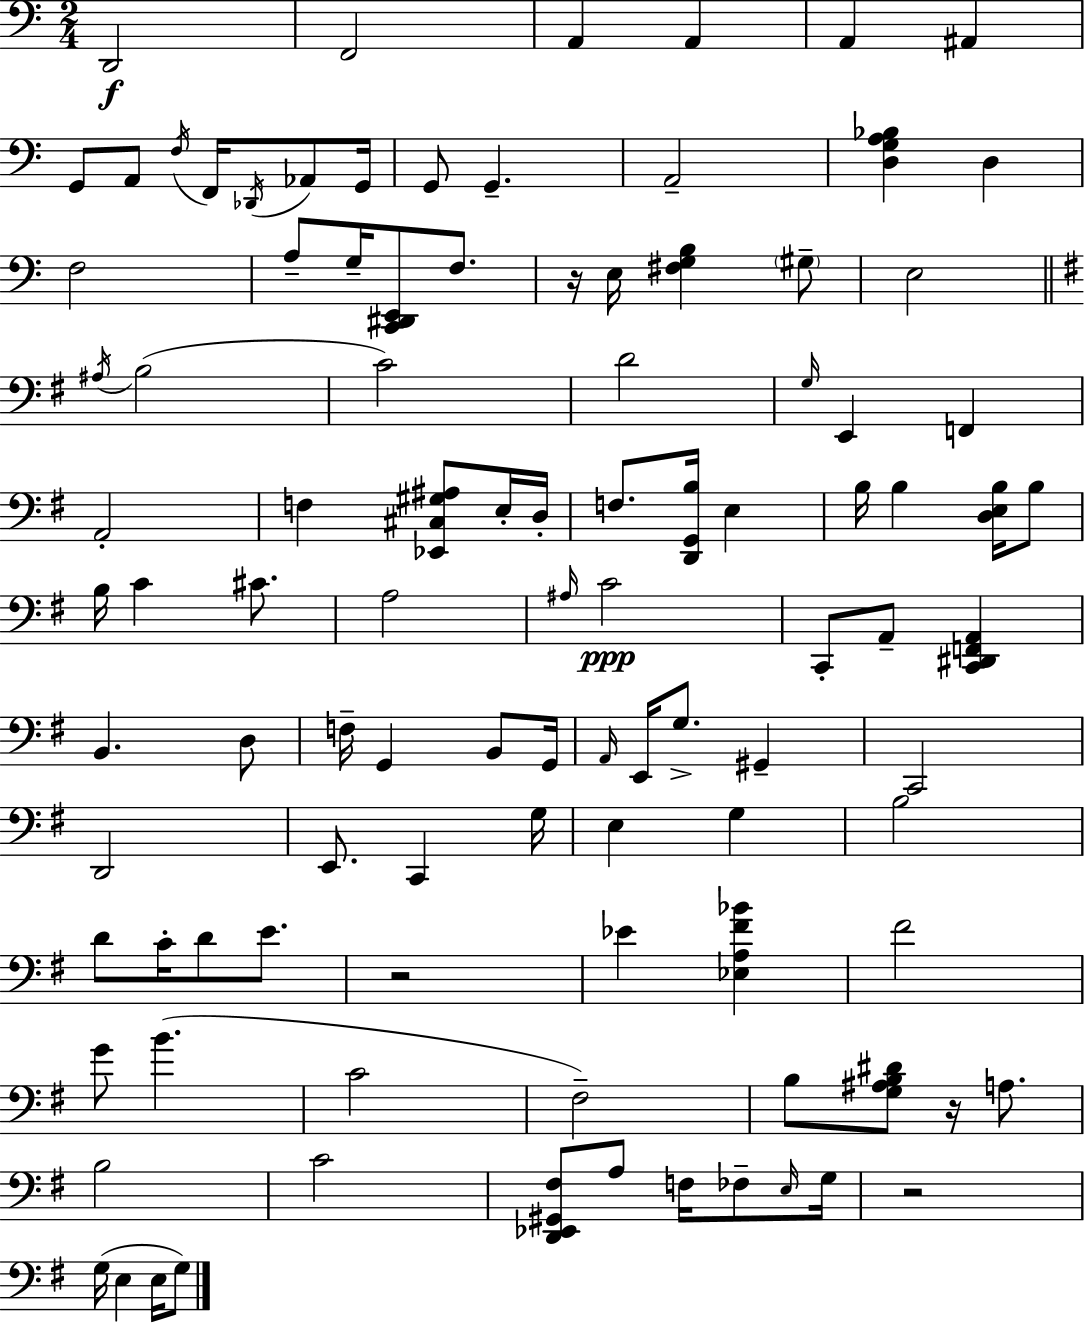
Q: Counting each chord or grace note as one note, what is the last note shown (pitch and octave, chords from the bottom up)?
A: G3